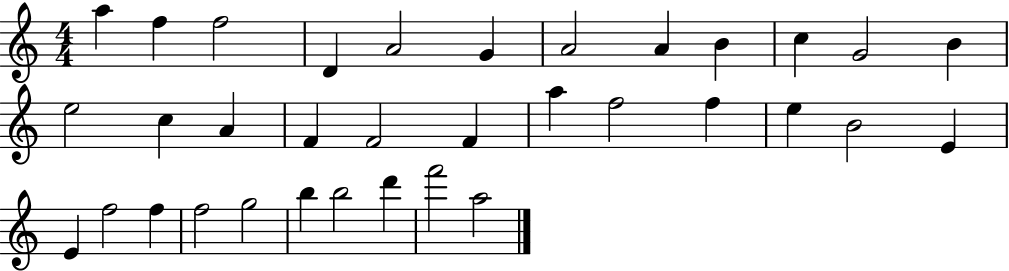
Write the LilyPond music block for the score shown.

{
  \clef treble
  \numericTimeSignature
  \time 4/4
  \key c \major
  a''4 f''4 f''2 | d'4 a'2 g'4 | a'2 a'4 b'4 | c''4 g'2 b'4 | \break e''2 c''4 a'4 | f'4 f'2 f'4 | a''4 f''2 f''4 | e''4 b'2 e'4 | \break e'4 f''2 f''4 | f''2 g''2 | b''4 b''2 d'''4 | f'''2 a''2 | \break \bar "|."
}